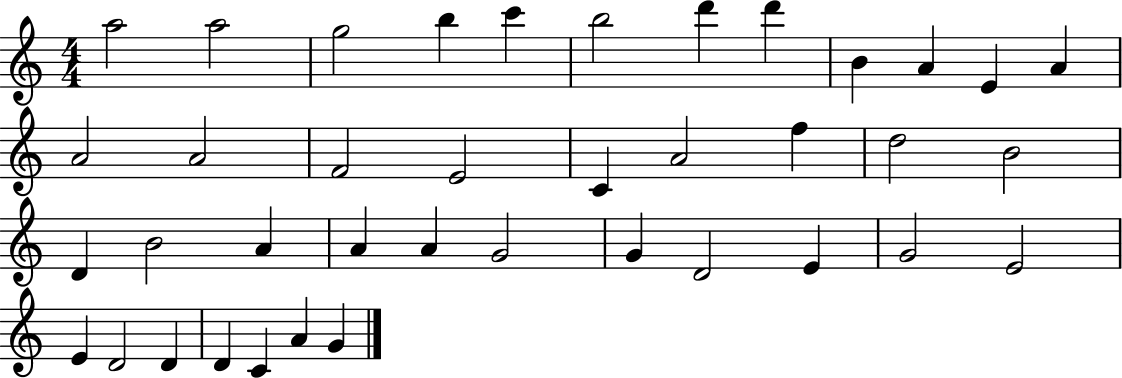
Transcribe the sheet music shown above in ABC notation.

X:1
T:
M:4/4
L:1/8
K:C
a4 a4 | g4 b2 c'2 | b4 d'2 d'2 | B2 A2 E2 A2 |
A4 A4 | F4 E4 | C2 A4 f2 | d4 B4 |
D2 B4 A2 | A2 A2 G4 | G2 D4 E2 | G4 E4 |
E2 D4 D2 | D2 C2 A2 G2 |]